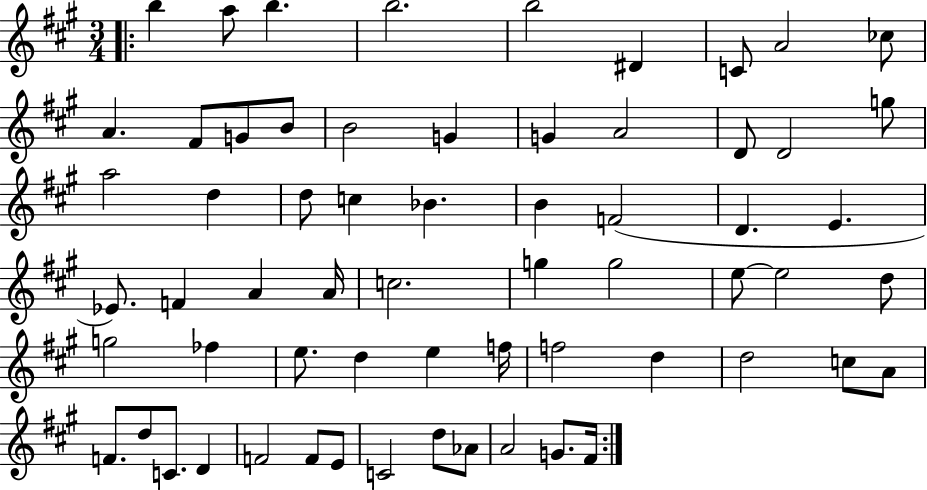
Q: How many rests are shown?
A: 0